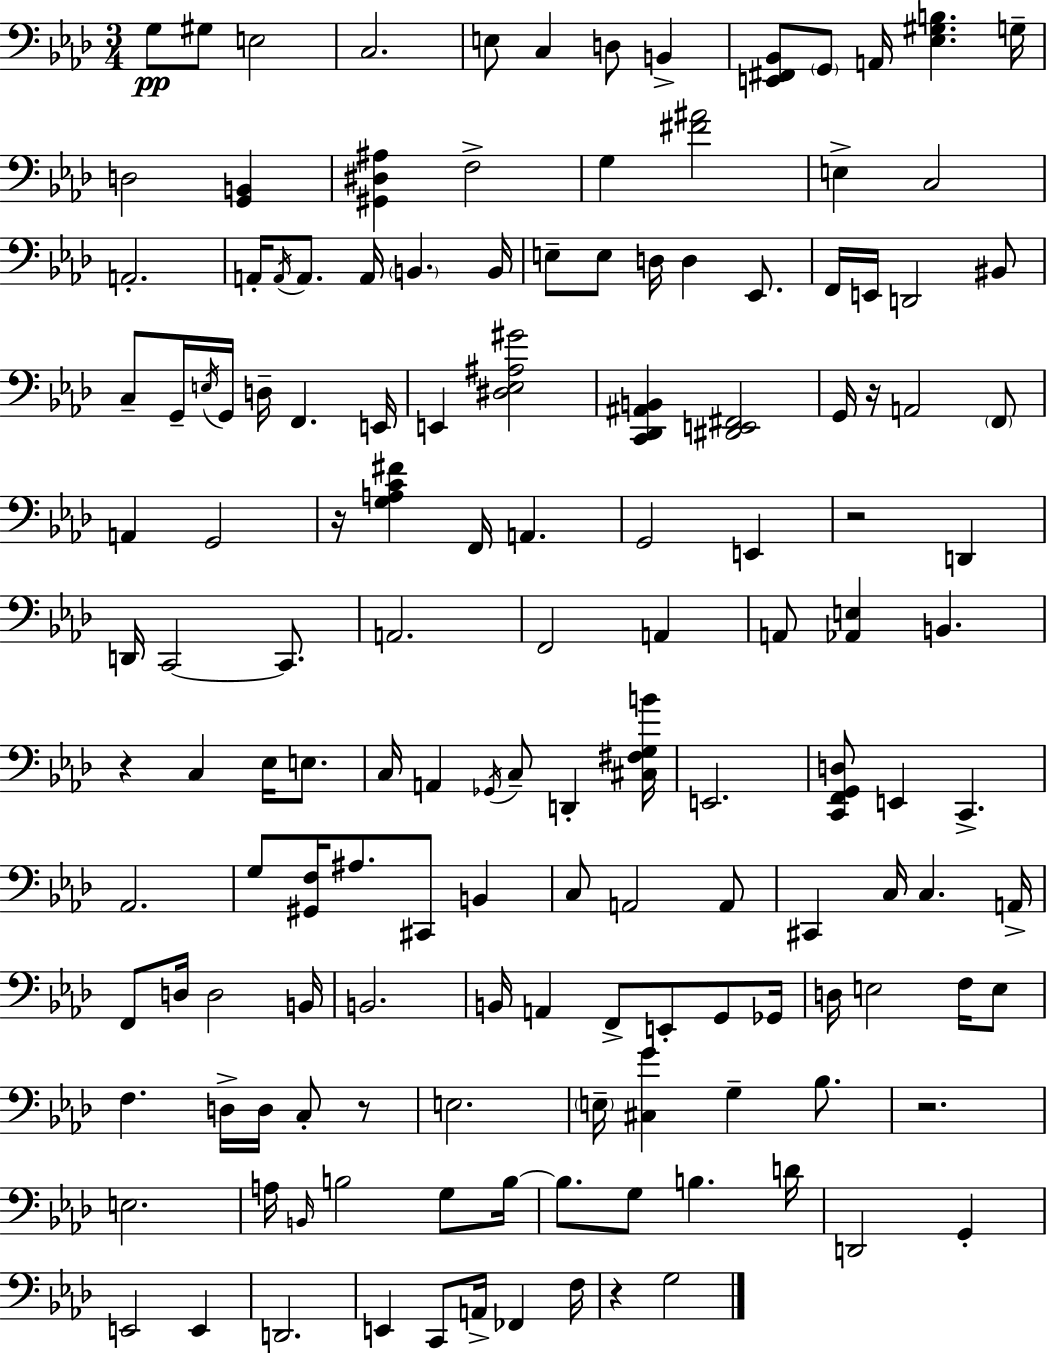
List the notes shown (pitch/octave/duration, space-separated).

G3/e G#3/e E3/h C3/h. E3/e C3/q D3/e B2/q [E2,F#2,Bb2]/e G2/e A2/s [Eb3,G#3,B3]/q. G3/s D3/h [G2,B2]/q [G#2,D#3,A#3]/q F3/h G3/q [F#4,A#4]/h E3/q C3/h A2/h. A2/s {A2/s} A2/e. A2/s B2/q. B2/s E3/e E3/e D3/s D3/q Eb2/e. F2/s E2/s D2/h B#2/e C3/e G2/s {E3/s} G2/s D3/s F2/q. E2/s E2/q [D#3,Eb3,A#3,G#4]/h [C2,Db2,A#2,B2]/q [D#2,E2,F#2]/h G2/s R/s A2/h F2/e A2/q G2/h R/s [G3,A3,C4,F#4]/q F2/s A2/q. G2/h E2/q R/h D2/q D2/s C2/h C2/e. A2/h. F2/h A2/q A2/e [Ab2,E3]/q B2/q. R/q C3/q Eb3/s E3/e. C3/s A2/q {Gb2/s} C3/e D2/q [C#3,F#3,G3,B4]/s E2/h. [C2,F2,G2,D3]/e E2/q C2/q. Ab2/h. G3/e [G#2,F3]/s A#3/e. C#2/e B2/q C3/e A2/h A2/e C#2/q C3/s C3/q. A2/s F2/e D3/s D3/h B2/s B2/h. B2/s A2/q F2/e E2/e G2/e Gb2/s D3/s E3/h F3/s E3/e F3/q. D3/s D3/s C3/e R/e E3/h. E3/s [C#3,G4]/q G3/q Bb3/e. R/h. E3/h. A3/s {B2/s} B3/h G3/e B3/s B3/e. G3/e B3/q. D4/s D2/h G2/q E2/h E2/q D2/h. E2/q C2/e A2/s Fb2/q F3/s R/q G3/h